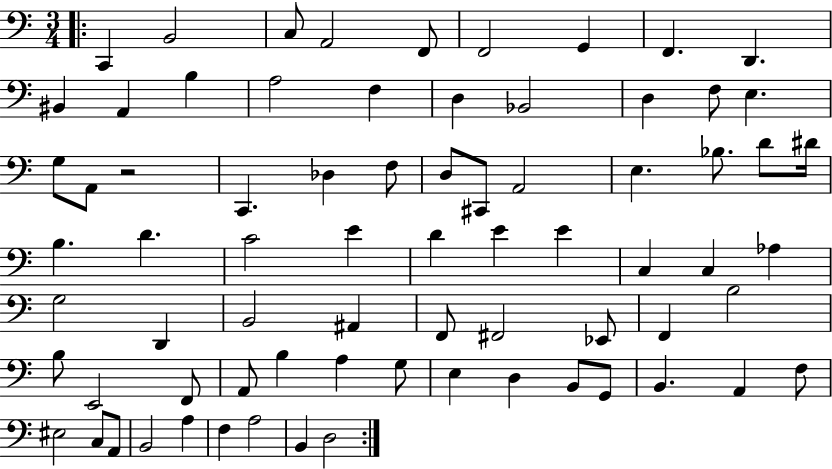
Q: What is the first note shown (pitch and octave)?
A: C2